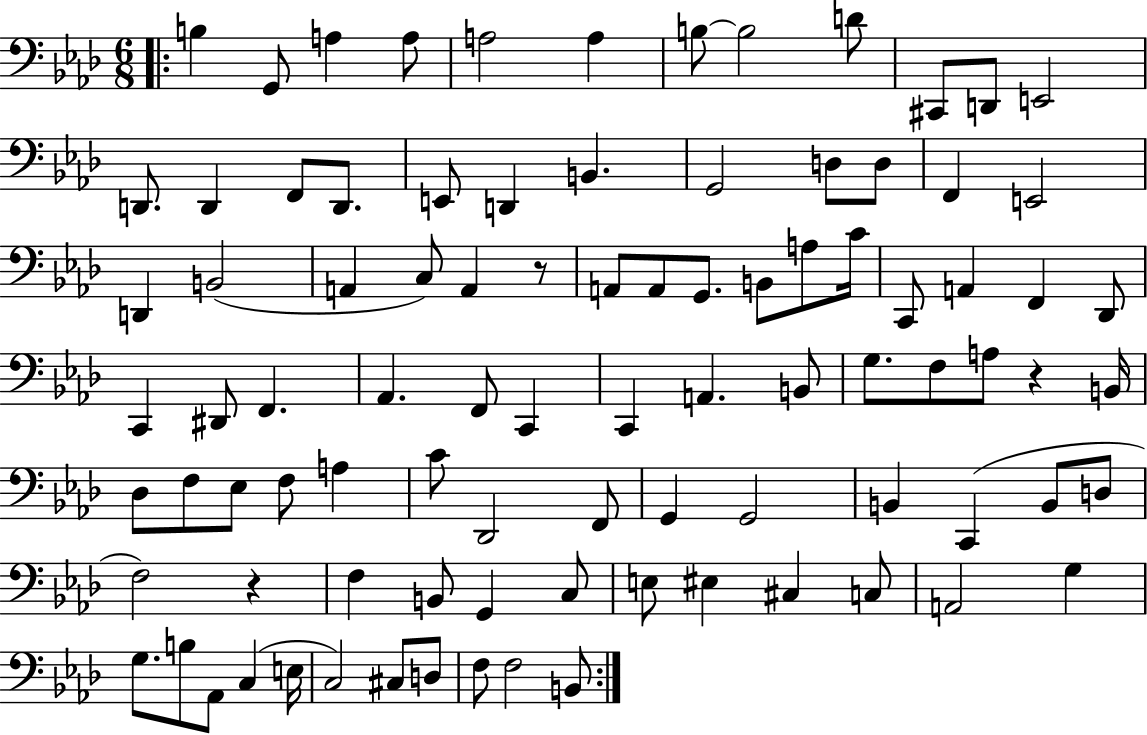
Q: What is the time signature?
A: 6/8